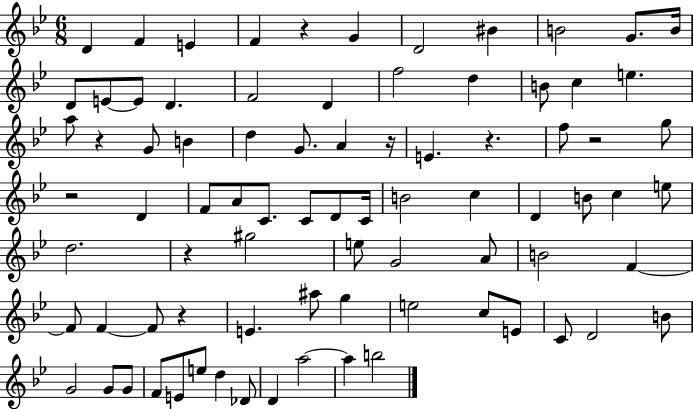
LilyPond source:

{
  \clef treble
  \numericTimeSignature
  \time 6/8
  \key bes \major
  d'4 f'4 e'4 | f'4 r4 g'4 | d'2 bis'4 | b'2 g'8. b'16 | \break d'8 e'8~ e'8 d'4. | f'2 d'4 | f''2 d''4 | b'8 c''4 e''4. | \break a''8 r4 g'8 b'4 | d''4 g'8. a'4 r16 | e'4. r4. | f''8 r2 g''8 | \break r2 d'4 | f'8 a'8 c'8. c'8 d'8 c'16 | b'2 c''4 | d'4 b'8 c''4 e''8 | \break d''2. | r4 gis''2 | e''8 g'2 a'8 | b'2 f'4~ | \break f'8 f'4~ f'8 r4 | e'4. ais''8 g''4 | e''2 c''8 e'8 | c'8 d'2 b'8 | \break g'2 g'8 g'8 | f'8 e'8 e''8 d''4 des'8 | d'4 a''2~ | a''4 b''2 | \break \bar "|."
}